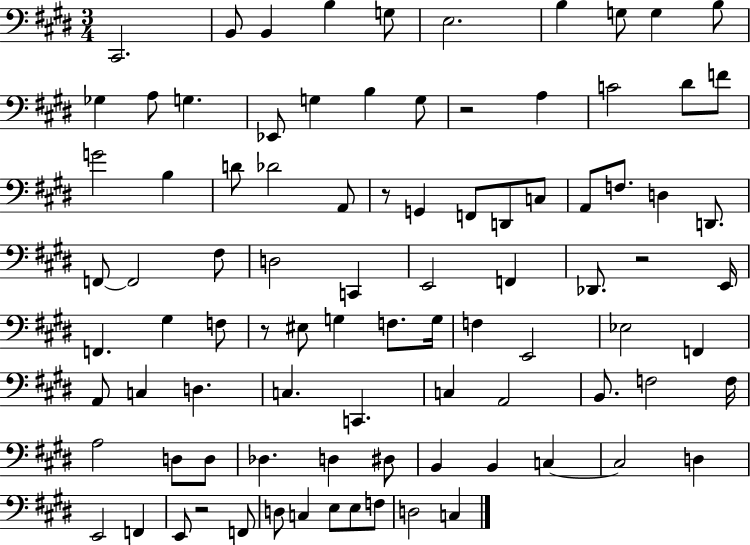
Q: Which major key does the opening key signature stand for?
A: E major